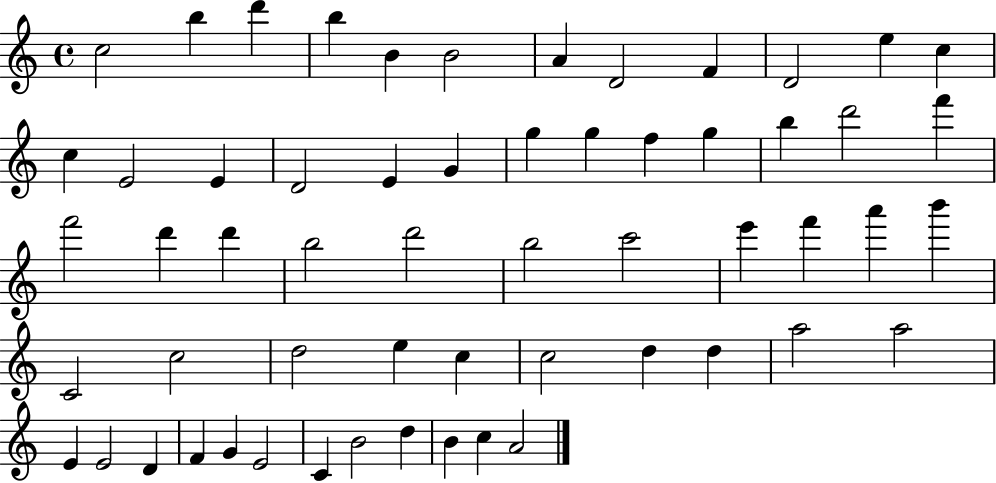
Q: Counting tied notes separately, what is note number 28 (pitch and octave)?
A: D6